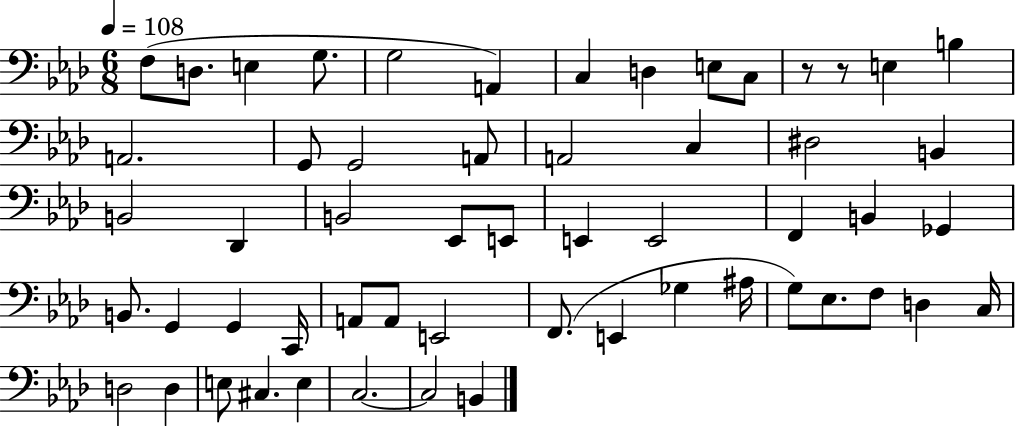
F3/e D3/e. E3/q G3/e. G3/h A2/q C3/q D3/q E3/e C3/e R/e R/e E3/q B3/q A2/h. G2/e G2/h A2/e A2/h C3/q D#3/h B2/q B2/h Db2/q B2/h Eb2/e E2/e E2/q E2/h F2/q B2/q Gb2/q B2/e. G2/q G2/q C2/s A2/e A2/e E2/h F2/e. E2/q Gb3/q A#3/s G3/e Eb3/e. F3/e D3/q C3/s D3/h D3/q E3/e C#3/q. E3/q C3/h. C3/h B2/q